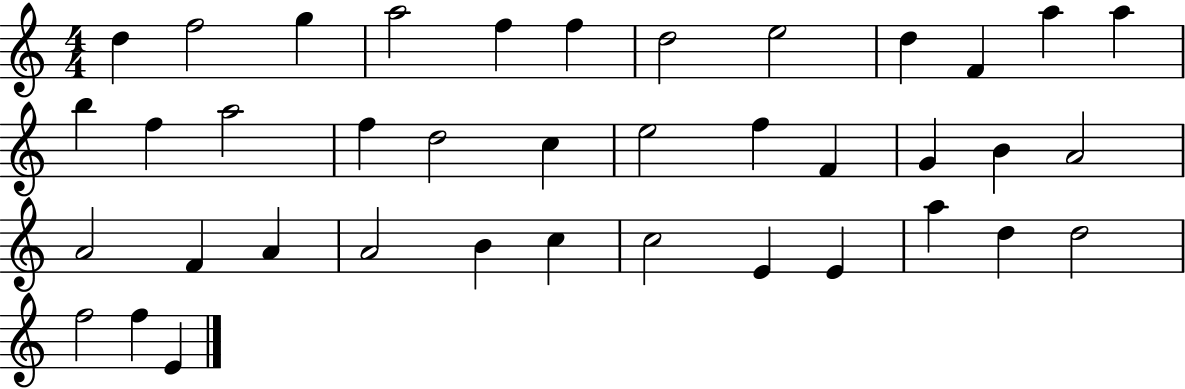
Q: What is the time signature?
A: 4/4